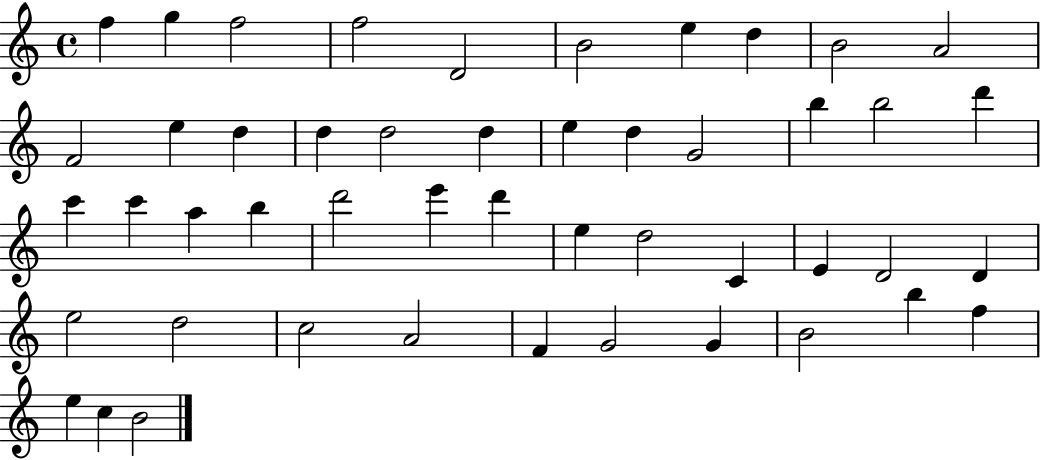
{
  \clef treble
  \time 4/4
  \defaultTimeSignature
  \key c \major
  f''4 g''4 f''2 | f''2 d'2 | b'2 e''4 d''4 | b'2 a'2 | \break f'2 e''4 d''4 | d''4 d''2 d''4 | e''4 d''4 g'2 | b''4 b''2 d'''4 | \break c'''4 c'''4 a''4 b''4 | d'''2 e'''4 d'''4 | e''4 d''2 c'4 | e'4 d'2 d'4 | \break e''2 d''2 | c''2 a'2 | f'4 g'2 g'4 | b'2 b''4 f''4 | \break e''4 c''4 b'2 | \bar "|."
}